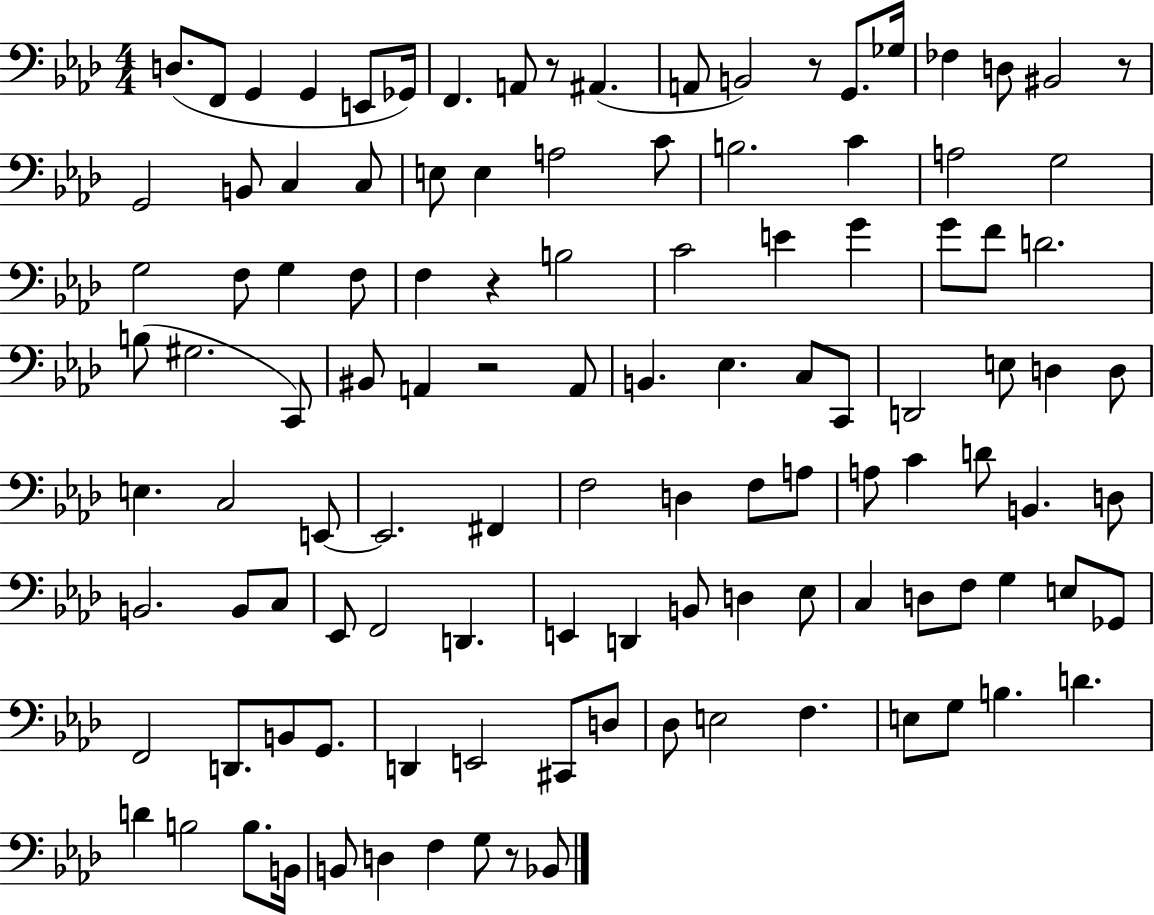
X:1
T:
M:4/4
L:1/8
K:Ab clef=bass
(=D,3/2 F,, G,,2 G,,2 =E,, _G,,/2) | F,,3 =A,, z (^A,,3 | =A,, =B,,4) z G,,3/2 _G,/2 | _F,2 =D, ^B,,4 z |
G,,4 =B,, C,2 C, | =E, =E,2 =A,4 C | =B,6 C2 | =A,4 G,4 |
G,4 F, G,2 F, | F,2 z2 =B,4 | C4 =E2 G2 | G F =D6 |
(=B, ^G,6 C,,) | ^B,, =A,,2 z4 =A,, | =B,,3 E,3 C, C,, | =D,,4 =E, =D,2 =D, |
=E,3 C,4 =E,,- | =E,,6 ^F,,2 | F,4 =D,2 F, =A, | =A, C2 =D =B,,3 =D, |
=B,,6 =B,, C, | E,, F,,4 =D,,3 | =E,,2 =D,,2 =B,, =D,2 _E, | C,2 =D, F, G,2 =E, _G,, |
F,,4 =D,,3/2 =B,, G,,3/2 | =D,,2 =E,,4 ^C,, =D, | D, =E,4 F,3 | =E, G, =B,3 =D3 |
=D2 =B,4 =B,3/2 =B,,/2 | =B,, =D,2 F,2 G, z _B,, |]